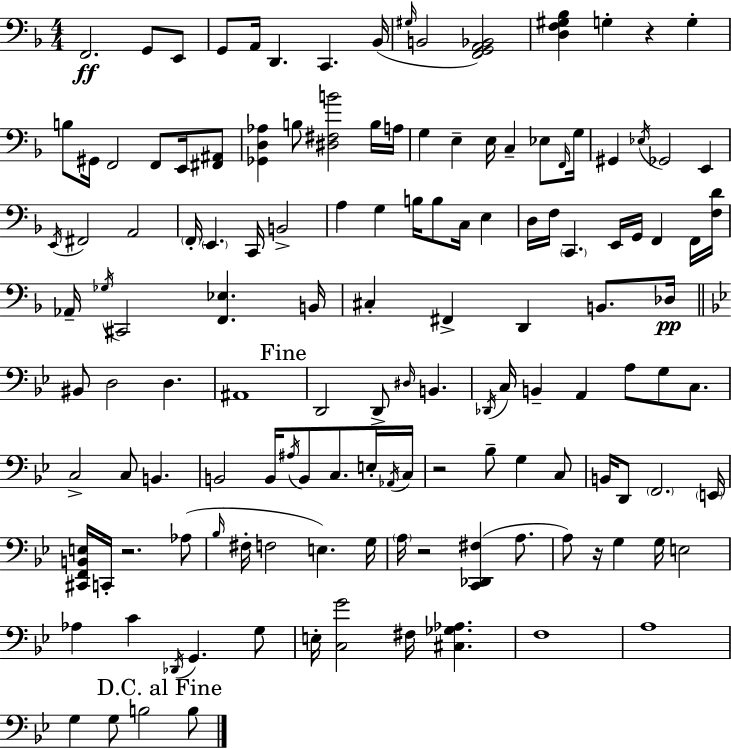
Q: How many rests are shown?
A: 5